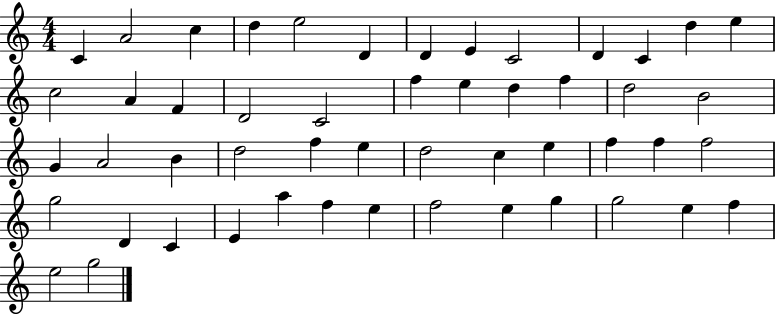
{
  \clef treble
  \numericTimeSignature
  \time 4/4
  \key c \major
  c'4 a'2 c''4 | d''4 e''2 d'4 | d'4 e'4 c'2 | d'4 c'4 d''4 e''4 | \break c''2 a'4 f'4 | d'2 c'2 | f''4 e''4 d''4 f''4 | d''2 b'2 | \break g'4 a'2 b'4 | d''2 f''4 e''4 | d''2 c''4 e''4 | f''4 f''4 f''2 | \break g''2 d'4 c'4 | e'4 a''4 f''4 e''4 | f''2 e''4 g''4 | g''2 e''4 f''4 | \break e''2 g''2 | \bar "|."
}